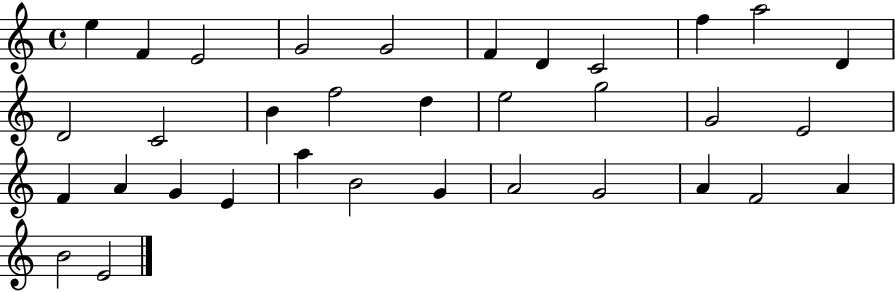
E5/q F4/q E4/h G4/h G4/h F4/q D4/q C4/h F5/q A5/h D4/q D4/h C4/h B4/q F5/h D5/q E5/h G5/h G4/h E4/h F4/q A4/q G4/q E4/q A5/q B4/h G4/q A4/h G4/h A4/q F4/h A4/q B4/h E4/h